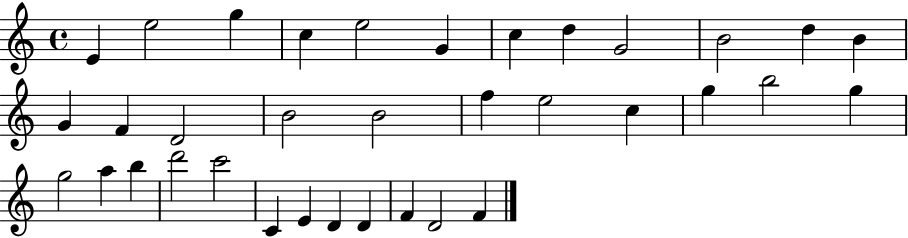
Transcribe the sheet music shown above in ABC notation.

X:1
T:
M:C
L:1/8
K:C
E2 e4 g2 | c2 e4 G2 | c2 d2 G4 | B4 d2 B2 |
G2 F2 D4 | B4 B4 | f2 e4 c2 | g2 b4 g2 |
g4 a2 b2 | d'4 c'4 | C2 E2 D2 D2 | F2 D4 F2 |]